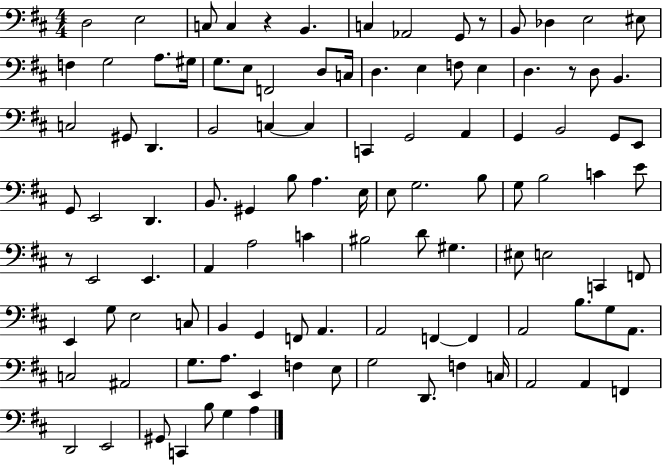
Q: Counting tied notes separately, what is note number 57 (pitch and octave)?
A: E2